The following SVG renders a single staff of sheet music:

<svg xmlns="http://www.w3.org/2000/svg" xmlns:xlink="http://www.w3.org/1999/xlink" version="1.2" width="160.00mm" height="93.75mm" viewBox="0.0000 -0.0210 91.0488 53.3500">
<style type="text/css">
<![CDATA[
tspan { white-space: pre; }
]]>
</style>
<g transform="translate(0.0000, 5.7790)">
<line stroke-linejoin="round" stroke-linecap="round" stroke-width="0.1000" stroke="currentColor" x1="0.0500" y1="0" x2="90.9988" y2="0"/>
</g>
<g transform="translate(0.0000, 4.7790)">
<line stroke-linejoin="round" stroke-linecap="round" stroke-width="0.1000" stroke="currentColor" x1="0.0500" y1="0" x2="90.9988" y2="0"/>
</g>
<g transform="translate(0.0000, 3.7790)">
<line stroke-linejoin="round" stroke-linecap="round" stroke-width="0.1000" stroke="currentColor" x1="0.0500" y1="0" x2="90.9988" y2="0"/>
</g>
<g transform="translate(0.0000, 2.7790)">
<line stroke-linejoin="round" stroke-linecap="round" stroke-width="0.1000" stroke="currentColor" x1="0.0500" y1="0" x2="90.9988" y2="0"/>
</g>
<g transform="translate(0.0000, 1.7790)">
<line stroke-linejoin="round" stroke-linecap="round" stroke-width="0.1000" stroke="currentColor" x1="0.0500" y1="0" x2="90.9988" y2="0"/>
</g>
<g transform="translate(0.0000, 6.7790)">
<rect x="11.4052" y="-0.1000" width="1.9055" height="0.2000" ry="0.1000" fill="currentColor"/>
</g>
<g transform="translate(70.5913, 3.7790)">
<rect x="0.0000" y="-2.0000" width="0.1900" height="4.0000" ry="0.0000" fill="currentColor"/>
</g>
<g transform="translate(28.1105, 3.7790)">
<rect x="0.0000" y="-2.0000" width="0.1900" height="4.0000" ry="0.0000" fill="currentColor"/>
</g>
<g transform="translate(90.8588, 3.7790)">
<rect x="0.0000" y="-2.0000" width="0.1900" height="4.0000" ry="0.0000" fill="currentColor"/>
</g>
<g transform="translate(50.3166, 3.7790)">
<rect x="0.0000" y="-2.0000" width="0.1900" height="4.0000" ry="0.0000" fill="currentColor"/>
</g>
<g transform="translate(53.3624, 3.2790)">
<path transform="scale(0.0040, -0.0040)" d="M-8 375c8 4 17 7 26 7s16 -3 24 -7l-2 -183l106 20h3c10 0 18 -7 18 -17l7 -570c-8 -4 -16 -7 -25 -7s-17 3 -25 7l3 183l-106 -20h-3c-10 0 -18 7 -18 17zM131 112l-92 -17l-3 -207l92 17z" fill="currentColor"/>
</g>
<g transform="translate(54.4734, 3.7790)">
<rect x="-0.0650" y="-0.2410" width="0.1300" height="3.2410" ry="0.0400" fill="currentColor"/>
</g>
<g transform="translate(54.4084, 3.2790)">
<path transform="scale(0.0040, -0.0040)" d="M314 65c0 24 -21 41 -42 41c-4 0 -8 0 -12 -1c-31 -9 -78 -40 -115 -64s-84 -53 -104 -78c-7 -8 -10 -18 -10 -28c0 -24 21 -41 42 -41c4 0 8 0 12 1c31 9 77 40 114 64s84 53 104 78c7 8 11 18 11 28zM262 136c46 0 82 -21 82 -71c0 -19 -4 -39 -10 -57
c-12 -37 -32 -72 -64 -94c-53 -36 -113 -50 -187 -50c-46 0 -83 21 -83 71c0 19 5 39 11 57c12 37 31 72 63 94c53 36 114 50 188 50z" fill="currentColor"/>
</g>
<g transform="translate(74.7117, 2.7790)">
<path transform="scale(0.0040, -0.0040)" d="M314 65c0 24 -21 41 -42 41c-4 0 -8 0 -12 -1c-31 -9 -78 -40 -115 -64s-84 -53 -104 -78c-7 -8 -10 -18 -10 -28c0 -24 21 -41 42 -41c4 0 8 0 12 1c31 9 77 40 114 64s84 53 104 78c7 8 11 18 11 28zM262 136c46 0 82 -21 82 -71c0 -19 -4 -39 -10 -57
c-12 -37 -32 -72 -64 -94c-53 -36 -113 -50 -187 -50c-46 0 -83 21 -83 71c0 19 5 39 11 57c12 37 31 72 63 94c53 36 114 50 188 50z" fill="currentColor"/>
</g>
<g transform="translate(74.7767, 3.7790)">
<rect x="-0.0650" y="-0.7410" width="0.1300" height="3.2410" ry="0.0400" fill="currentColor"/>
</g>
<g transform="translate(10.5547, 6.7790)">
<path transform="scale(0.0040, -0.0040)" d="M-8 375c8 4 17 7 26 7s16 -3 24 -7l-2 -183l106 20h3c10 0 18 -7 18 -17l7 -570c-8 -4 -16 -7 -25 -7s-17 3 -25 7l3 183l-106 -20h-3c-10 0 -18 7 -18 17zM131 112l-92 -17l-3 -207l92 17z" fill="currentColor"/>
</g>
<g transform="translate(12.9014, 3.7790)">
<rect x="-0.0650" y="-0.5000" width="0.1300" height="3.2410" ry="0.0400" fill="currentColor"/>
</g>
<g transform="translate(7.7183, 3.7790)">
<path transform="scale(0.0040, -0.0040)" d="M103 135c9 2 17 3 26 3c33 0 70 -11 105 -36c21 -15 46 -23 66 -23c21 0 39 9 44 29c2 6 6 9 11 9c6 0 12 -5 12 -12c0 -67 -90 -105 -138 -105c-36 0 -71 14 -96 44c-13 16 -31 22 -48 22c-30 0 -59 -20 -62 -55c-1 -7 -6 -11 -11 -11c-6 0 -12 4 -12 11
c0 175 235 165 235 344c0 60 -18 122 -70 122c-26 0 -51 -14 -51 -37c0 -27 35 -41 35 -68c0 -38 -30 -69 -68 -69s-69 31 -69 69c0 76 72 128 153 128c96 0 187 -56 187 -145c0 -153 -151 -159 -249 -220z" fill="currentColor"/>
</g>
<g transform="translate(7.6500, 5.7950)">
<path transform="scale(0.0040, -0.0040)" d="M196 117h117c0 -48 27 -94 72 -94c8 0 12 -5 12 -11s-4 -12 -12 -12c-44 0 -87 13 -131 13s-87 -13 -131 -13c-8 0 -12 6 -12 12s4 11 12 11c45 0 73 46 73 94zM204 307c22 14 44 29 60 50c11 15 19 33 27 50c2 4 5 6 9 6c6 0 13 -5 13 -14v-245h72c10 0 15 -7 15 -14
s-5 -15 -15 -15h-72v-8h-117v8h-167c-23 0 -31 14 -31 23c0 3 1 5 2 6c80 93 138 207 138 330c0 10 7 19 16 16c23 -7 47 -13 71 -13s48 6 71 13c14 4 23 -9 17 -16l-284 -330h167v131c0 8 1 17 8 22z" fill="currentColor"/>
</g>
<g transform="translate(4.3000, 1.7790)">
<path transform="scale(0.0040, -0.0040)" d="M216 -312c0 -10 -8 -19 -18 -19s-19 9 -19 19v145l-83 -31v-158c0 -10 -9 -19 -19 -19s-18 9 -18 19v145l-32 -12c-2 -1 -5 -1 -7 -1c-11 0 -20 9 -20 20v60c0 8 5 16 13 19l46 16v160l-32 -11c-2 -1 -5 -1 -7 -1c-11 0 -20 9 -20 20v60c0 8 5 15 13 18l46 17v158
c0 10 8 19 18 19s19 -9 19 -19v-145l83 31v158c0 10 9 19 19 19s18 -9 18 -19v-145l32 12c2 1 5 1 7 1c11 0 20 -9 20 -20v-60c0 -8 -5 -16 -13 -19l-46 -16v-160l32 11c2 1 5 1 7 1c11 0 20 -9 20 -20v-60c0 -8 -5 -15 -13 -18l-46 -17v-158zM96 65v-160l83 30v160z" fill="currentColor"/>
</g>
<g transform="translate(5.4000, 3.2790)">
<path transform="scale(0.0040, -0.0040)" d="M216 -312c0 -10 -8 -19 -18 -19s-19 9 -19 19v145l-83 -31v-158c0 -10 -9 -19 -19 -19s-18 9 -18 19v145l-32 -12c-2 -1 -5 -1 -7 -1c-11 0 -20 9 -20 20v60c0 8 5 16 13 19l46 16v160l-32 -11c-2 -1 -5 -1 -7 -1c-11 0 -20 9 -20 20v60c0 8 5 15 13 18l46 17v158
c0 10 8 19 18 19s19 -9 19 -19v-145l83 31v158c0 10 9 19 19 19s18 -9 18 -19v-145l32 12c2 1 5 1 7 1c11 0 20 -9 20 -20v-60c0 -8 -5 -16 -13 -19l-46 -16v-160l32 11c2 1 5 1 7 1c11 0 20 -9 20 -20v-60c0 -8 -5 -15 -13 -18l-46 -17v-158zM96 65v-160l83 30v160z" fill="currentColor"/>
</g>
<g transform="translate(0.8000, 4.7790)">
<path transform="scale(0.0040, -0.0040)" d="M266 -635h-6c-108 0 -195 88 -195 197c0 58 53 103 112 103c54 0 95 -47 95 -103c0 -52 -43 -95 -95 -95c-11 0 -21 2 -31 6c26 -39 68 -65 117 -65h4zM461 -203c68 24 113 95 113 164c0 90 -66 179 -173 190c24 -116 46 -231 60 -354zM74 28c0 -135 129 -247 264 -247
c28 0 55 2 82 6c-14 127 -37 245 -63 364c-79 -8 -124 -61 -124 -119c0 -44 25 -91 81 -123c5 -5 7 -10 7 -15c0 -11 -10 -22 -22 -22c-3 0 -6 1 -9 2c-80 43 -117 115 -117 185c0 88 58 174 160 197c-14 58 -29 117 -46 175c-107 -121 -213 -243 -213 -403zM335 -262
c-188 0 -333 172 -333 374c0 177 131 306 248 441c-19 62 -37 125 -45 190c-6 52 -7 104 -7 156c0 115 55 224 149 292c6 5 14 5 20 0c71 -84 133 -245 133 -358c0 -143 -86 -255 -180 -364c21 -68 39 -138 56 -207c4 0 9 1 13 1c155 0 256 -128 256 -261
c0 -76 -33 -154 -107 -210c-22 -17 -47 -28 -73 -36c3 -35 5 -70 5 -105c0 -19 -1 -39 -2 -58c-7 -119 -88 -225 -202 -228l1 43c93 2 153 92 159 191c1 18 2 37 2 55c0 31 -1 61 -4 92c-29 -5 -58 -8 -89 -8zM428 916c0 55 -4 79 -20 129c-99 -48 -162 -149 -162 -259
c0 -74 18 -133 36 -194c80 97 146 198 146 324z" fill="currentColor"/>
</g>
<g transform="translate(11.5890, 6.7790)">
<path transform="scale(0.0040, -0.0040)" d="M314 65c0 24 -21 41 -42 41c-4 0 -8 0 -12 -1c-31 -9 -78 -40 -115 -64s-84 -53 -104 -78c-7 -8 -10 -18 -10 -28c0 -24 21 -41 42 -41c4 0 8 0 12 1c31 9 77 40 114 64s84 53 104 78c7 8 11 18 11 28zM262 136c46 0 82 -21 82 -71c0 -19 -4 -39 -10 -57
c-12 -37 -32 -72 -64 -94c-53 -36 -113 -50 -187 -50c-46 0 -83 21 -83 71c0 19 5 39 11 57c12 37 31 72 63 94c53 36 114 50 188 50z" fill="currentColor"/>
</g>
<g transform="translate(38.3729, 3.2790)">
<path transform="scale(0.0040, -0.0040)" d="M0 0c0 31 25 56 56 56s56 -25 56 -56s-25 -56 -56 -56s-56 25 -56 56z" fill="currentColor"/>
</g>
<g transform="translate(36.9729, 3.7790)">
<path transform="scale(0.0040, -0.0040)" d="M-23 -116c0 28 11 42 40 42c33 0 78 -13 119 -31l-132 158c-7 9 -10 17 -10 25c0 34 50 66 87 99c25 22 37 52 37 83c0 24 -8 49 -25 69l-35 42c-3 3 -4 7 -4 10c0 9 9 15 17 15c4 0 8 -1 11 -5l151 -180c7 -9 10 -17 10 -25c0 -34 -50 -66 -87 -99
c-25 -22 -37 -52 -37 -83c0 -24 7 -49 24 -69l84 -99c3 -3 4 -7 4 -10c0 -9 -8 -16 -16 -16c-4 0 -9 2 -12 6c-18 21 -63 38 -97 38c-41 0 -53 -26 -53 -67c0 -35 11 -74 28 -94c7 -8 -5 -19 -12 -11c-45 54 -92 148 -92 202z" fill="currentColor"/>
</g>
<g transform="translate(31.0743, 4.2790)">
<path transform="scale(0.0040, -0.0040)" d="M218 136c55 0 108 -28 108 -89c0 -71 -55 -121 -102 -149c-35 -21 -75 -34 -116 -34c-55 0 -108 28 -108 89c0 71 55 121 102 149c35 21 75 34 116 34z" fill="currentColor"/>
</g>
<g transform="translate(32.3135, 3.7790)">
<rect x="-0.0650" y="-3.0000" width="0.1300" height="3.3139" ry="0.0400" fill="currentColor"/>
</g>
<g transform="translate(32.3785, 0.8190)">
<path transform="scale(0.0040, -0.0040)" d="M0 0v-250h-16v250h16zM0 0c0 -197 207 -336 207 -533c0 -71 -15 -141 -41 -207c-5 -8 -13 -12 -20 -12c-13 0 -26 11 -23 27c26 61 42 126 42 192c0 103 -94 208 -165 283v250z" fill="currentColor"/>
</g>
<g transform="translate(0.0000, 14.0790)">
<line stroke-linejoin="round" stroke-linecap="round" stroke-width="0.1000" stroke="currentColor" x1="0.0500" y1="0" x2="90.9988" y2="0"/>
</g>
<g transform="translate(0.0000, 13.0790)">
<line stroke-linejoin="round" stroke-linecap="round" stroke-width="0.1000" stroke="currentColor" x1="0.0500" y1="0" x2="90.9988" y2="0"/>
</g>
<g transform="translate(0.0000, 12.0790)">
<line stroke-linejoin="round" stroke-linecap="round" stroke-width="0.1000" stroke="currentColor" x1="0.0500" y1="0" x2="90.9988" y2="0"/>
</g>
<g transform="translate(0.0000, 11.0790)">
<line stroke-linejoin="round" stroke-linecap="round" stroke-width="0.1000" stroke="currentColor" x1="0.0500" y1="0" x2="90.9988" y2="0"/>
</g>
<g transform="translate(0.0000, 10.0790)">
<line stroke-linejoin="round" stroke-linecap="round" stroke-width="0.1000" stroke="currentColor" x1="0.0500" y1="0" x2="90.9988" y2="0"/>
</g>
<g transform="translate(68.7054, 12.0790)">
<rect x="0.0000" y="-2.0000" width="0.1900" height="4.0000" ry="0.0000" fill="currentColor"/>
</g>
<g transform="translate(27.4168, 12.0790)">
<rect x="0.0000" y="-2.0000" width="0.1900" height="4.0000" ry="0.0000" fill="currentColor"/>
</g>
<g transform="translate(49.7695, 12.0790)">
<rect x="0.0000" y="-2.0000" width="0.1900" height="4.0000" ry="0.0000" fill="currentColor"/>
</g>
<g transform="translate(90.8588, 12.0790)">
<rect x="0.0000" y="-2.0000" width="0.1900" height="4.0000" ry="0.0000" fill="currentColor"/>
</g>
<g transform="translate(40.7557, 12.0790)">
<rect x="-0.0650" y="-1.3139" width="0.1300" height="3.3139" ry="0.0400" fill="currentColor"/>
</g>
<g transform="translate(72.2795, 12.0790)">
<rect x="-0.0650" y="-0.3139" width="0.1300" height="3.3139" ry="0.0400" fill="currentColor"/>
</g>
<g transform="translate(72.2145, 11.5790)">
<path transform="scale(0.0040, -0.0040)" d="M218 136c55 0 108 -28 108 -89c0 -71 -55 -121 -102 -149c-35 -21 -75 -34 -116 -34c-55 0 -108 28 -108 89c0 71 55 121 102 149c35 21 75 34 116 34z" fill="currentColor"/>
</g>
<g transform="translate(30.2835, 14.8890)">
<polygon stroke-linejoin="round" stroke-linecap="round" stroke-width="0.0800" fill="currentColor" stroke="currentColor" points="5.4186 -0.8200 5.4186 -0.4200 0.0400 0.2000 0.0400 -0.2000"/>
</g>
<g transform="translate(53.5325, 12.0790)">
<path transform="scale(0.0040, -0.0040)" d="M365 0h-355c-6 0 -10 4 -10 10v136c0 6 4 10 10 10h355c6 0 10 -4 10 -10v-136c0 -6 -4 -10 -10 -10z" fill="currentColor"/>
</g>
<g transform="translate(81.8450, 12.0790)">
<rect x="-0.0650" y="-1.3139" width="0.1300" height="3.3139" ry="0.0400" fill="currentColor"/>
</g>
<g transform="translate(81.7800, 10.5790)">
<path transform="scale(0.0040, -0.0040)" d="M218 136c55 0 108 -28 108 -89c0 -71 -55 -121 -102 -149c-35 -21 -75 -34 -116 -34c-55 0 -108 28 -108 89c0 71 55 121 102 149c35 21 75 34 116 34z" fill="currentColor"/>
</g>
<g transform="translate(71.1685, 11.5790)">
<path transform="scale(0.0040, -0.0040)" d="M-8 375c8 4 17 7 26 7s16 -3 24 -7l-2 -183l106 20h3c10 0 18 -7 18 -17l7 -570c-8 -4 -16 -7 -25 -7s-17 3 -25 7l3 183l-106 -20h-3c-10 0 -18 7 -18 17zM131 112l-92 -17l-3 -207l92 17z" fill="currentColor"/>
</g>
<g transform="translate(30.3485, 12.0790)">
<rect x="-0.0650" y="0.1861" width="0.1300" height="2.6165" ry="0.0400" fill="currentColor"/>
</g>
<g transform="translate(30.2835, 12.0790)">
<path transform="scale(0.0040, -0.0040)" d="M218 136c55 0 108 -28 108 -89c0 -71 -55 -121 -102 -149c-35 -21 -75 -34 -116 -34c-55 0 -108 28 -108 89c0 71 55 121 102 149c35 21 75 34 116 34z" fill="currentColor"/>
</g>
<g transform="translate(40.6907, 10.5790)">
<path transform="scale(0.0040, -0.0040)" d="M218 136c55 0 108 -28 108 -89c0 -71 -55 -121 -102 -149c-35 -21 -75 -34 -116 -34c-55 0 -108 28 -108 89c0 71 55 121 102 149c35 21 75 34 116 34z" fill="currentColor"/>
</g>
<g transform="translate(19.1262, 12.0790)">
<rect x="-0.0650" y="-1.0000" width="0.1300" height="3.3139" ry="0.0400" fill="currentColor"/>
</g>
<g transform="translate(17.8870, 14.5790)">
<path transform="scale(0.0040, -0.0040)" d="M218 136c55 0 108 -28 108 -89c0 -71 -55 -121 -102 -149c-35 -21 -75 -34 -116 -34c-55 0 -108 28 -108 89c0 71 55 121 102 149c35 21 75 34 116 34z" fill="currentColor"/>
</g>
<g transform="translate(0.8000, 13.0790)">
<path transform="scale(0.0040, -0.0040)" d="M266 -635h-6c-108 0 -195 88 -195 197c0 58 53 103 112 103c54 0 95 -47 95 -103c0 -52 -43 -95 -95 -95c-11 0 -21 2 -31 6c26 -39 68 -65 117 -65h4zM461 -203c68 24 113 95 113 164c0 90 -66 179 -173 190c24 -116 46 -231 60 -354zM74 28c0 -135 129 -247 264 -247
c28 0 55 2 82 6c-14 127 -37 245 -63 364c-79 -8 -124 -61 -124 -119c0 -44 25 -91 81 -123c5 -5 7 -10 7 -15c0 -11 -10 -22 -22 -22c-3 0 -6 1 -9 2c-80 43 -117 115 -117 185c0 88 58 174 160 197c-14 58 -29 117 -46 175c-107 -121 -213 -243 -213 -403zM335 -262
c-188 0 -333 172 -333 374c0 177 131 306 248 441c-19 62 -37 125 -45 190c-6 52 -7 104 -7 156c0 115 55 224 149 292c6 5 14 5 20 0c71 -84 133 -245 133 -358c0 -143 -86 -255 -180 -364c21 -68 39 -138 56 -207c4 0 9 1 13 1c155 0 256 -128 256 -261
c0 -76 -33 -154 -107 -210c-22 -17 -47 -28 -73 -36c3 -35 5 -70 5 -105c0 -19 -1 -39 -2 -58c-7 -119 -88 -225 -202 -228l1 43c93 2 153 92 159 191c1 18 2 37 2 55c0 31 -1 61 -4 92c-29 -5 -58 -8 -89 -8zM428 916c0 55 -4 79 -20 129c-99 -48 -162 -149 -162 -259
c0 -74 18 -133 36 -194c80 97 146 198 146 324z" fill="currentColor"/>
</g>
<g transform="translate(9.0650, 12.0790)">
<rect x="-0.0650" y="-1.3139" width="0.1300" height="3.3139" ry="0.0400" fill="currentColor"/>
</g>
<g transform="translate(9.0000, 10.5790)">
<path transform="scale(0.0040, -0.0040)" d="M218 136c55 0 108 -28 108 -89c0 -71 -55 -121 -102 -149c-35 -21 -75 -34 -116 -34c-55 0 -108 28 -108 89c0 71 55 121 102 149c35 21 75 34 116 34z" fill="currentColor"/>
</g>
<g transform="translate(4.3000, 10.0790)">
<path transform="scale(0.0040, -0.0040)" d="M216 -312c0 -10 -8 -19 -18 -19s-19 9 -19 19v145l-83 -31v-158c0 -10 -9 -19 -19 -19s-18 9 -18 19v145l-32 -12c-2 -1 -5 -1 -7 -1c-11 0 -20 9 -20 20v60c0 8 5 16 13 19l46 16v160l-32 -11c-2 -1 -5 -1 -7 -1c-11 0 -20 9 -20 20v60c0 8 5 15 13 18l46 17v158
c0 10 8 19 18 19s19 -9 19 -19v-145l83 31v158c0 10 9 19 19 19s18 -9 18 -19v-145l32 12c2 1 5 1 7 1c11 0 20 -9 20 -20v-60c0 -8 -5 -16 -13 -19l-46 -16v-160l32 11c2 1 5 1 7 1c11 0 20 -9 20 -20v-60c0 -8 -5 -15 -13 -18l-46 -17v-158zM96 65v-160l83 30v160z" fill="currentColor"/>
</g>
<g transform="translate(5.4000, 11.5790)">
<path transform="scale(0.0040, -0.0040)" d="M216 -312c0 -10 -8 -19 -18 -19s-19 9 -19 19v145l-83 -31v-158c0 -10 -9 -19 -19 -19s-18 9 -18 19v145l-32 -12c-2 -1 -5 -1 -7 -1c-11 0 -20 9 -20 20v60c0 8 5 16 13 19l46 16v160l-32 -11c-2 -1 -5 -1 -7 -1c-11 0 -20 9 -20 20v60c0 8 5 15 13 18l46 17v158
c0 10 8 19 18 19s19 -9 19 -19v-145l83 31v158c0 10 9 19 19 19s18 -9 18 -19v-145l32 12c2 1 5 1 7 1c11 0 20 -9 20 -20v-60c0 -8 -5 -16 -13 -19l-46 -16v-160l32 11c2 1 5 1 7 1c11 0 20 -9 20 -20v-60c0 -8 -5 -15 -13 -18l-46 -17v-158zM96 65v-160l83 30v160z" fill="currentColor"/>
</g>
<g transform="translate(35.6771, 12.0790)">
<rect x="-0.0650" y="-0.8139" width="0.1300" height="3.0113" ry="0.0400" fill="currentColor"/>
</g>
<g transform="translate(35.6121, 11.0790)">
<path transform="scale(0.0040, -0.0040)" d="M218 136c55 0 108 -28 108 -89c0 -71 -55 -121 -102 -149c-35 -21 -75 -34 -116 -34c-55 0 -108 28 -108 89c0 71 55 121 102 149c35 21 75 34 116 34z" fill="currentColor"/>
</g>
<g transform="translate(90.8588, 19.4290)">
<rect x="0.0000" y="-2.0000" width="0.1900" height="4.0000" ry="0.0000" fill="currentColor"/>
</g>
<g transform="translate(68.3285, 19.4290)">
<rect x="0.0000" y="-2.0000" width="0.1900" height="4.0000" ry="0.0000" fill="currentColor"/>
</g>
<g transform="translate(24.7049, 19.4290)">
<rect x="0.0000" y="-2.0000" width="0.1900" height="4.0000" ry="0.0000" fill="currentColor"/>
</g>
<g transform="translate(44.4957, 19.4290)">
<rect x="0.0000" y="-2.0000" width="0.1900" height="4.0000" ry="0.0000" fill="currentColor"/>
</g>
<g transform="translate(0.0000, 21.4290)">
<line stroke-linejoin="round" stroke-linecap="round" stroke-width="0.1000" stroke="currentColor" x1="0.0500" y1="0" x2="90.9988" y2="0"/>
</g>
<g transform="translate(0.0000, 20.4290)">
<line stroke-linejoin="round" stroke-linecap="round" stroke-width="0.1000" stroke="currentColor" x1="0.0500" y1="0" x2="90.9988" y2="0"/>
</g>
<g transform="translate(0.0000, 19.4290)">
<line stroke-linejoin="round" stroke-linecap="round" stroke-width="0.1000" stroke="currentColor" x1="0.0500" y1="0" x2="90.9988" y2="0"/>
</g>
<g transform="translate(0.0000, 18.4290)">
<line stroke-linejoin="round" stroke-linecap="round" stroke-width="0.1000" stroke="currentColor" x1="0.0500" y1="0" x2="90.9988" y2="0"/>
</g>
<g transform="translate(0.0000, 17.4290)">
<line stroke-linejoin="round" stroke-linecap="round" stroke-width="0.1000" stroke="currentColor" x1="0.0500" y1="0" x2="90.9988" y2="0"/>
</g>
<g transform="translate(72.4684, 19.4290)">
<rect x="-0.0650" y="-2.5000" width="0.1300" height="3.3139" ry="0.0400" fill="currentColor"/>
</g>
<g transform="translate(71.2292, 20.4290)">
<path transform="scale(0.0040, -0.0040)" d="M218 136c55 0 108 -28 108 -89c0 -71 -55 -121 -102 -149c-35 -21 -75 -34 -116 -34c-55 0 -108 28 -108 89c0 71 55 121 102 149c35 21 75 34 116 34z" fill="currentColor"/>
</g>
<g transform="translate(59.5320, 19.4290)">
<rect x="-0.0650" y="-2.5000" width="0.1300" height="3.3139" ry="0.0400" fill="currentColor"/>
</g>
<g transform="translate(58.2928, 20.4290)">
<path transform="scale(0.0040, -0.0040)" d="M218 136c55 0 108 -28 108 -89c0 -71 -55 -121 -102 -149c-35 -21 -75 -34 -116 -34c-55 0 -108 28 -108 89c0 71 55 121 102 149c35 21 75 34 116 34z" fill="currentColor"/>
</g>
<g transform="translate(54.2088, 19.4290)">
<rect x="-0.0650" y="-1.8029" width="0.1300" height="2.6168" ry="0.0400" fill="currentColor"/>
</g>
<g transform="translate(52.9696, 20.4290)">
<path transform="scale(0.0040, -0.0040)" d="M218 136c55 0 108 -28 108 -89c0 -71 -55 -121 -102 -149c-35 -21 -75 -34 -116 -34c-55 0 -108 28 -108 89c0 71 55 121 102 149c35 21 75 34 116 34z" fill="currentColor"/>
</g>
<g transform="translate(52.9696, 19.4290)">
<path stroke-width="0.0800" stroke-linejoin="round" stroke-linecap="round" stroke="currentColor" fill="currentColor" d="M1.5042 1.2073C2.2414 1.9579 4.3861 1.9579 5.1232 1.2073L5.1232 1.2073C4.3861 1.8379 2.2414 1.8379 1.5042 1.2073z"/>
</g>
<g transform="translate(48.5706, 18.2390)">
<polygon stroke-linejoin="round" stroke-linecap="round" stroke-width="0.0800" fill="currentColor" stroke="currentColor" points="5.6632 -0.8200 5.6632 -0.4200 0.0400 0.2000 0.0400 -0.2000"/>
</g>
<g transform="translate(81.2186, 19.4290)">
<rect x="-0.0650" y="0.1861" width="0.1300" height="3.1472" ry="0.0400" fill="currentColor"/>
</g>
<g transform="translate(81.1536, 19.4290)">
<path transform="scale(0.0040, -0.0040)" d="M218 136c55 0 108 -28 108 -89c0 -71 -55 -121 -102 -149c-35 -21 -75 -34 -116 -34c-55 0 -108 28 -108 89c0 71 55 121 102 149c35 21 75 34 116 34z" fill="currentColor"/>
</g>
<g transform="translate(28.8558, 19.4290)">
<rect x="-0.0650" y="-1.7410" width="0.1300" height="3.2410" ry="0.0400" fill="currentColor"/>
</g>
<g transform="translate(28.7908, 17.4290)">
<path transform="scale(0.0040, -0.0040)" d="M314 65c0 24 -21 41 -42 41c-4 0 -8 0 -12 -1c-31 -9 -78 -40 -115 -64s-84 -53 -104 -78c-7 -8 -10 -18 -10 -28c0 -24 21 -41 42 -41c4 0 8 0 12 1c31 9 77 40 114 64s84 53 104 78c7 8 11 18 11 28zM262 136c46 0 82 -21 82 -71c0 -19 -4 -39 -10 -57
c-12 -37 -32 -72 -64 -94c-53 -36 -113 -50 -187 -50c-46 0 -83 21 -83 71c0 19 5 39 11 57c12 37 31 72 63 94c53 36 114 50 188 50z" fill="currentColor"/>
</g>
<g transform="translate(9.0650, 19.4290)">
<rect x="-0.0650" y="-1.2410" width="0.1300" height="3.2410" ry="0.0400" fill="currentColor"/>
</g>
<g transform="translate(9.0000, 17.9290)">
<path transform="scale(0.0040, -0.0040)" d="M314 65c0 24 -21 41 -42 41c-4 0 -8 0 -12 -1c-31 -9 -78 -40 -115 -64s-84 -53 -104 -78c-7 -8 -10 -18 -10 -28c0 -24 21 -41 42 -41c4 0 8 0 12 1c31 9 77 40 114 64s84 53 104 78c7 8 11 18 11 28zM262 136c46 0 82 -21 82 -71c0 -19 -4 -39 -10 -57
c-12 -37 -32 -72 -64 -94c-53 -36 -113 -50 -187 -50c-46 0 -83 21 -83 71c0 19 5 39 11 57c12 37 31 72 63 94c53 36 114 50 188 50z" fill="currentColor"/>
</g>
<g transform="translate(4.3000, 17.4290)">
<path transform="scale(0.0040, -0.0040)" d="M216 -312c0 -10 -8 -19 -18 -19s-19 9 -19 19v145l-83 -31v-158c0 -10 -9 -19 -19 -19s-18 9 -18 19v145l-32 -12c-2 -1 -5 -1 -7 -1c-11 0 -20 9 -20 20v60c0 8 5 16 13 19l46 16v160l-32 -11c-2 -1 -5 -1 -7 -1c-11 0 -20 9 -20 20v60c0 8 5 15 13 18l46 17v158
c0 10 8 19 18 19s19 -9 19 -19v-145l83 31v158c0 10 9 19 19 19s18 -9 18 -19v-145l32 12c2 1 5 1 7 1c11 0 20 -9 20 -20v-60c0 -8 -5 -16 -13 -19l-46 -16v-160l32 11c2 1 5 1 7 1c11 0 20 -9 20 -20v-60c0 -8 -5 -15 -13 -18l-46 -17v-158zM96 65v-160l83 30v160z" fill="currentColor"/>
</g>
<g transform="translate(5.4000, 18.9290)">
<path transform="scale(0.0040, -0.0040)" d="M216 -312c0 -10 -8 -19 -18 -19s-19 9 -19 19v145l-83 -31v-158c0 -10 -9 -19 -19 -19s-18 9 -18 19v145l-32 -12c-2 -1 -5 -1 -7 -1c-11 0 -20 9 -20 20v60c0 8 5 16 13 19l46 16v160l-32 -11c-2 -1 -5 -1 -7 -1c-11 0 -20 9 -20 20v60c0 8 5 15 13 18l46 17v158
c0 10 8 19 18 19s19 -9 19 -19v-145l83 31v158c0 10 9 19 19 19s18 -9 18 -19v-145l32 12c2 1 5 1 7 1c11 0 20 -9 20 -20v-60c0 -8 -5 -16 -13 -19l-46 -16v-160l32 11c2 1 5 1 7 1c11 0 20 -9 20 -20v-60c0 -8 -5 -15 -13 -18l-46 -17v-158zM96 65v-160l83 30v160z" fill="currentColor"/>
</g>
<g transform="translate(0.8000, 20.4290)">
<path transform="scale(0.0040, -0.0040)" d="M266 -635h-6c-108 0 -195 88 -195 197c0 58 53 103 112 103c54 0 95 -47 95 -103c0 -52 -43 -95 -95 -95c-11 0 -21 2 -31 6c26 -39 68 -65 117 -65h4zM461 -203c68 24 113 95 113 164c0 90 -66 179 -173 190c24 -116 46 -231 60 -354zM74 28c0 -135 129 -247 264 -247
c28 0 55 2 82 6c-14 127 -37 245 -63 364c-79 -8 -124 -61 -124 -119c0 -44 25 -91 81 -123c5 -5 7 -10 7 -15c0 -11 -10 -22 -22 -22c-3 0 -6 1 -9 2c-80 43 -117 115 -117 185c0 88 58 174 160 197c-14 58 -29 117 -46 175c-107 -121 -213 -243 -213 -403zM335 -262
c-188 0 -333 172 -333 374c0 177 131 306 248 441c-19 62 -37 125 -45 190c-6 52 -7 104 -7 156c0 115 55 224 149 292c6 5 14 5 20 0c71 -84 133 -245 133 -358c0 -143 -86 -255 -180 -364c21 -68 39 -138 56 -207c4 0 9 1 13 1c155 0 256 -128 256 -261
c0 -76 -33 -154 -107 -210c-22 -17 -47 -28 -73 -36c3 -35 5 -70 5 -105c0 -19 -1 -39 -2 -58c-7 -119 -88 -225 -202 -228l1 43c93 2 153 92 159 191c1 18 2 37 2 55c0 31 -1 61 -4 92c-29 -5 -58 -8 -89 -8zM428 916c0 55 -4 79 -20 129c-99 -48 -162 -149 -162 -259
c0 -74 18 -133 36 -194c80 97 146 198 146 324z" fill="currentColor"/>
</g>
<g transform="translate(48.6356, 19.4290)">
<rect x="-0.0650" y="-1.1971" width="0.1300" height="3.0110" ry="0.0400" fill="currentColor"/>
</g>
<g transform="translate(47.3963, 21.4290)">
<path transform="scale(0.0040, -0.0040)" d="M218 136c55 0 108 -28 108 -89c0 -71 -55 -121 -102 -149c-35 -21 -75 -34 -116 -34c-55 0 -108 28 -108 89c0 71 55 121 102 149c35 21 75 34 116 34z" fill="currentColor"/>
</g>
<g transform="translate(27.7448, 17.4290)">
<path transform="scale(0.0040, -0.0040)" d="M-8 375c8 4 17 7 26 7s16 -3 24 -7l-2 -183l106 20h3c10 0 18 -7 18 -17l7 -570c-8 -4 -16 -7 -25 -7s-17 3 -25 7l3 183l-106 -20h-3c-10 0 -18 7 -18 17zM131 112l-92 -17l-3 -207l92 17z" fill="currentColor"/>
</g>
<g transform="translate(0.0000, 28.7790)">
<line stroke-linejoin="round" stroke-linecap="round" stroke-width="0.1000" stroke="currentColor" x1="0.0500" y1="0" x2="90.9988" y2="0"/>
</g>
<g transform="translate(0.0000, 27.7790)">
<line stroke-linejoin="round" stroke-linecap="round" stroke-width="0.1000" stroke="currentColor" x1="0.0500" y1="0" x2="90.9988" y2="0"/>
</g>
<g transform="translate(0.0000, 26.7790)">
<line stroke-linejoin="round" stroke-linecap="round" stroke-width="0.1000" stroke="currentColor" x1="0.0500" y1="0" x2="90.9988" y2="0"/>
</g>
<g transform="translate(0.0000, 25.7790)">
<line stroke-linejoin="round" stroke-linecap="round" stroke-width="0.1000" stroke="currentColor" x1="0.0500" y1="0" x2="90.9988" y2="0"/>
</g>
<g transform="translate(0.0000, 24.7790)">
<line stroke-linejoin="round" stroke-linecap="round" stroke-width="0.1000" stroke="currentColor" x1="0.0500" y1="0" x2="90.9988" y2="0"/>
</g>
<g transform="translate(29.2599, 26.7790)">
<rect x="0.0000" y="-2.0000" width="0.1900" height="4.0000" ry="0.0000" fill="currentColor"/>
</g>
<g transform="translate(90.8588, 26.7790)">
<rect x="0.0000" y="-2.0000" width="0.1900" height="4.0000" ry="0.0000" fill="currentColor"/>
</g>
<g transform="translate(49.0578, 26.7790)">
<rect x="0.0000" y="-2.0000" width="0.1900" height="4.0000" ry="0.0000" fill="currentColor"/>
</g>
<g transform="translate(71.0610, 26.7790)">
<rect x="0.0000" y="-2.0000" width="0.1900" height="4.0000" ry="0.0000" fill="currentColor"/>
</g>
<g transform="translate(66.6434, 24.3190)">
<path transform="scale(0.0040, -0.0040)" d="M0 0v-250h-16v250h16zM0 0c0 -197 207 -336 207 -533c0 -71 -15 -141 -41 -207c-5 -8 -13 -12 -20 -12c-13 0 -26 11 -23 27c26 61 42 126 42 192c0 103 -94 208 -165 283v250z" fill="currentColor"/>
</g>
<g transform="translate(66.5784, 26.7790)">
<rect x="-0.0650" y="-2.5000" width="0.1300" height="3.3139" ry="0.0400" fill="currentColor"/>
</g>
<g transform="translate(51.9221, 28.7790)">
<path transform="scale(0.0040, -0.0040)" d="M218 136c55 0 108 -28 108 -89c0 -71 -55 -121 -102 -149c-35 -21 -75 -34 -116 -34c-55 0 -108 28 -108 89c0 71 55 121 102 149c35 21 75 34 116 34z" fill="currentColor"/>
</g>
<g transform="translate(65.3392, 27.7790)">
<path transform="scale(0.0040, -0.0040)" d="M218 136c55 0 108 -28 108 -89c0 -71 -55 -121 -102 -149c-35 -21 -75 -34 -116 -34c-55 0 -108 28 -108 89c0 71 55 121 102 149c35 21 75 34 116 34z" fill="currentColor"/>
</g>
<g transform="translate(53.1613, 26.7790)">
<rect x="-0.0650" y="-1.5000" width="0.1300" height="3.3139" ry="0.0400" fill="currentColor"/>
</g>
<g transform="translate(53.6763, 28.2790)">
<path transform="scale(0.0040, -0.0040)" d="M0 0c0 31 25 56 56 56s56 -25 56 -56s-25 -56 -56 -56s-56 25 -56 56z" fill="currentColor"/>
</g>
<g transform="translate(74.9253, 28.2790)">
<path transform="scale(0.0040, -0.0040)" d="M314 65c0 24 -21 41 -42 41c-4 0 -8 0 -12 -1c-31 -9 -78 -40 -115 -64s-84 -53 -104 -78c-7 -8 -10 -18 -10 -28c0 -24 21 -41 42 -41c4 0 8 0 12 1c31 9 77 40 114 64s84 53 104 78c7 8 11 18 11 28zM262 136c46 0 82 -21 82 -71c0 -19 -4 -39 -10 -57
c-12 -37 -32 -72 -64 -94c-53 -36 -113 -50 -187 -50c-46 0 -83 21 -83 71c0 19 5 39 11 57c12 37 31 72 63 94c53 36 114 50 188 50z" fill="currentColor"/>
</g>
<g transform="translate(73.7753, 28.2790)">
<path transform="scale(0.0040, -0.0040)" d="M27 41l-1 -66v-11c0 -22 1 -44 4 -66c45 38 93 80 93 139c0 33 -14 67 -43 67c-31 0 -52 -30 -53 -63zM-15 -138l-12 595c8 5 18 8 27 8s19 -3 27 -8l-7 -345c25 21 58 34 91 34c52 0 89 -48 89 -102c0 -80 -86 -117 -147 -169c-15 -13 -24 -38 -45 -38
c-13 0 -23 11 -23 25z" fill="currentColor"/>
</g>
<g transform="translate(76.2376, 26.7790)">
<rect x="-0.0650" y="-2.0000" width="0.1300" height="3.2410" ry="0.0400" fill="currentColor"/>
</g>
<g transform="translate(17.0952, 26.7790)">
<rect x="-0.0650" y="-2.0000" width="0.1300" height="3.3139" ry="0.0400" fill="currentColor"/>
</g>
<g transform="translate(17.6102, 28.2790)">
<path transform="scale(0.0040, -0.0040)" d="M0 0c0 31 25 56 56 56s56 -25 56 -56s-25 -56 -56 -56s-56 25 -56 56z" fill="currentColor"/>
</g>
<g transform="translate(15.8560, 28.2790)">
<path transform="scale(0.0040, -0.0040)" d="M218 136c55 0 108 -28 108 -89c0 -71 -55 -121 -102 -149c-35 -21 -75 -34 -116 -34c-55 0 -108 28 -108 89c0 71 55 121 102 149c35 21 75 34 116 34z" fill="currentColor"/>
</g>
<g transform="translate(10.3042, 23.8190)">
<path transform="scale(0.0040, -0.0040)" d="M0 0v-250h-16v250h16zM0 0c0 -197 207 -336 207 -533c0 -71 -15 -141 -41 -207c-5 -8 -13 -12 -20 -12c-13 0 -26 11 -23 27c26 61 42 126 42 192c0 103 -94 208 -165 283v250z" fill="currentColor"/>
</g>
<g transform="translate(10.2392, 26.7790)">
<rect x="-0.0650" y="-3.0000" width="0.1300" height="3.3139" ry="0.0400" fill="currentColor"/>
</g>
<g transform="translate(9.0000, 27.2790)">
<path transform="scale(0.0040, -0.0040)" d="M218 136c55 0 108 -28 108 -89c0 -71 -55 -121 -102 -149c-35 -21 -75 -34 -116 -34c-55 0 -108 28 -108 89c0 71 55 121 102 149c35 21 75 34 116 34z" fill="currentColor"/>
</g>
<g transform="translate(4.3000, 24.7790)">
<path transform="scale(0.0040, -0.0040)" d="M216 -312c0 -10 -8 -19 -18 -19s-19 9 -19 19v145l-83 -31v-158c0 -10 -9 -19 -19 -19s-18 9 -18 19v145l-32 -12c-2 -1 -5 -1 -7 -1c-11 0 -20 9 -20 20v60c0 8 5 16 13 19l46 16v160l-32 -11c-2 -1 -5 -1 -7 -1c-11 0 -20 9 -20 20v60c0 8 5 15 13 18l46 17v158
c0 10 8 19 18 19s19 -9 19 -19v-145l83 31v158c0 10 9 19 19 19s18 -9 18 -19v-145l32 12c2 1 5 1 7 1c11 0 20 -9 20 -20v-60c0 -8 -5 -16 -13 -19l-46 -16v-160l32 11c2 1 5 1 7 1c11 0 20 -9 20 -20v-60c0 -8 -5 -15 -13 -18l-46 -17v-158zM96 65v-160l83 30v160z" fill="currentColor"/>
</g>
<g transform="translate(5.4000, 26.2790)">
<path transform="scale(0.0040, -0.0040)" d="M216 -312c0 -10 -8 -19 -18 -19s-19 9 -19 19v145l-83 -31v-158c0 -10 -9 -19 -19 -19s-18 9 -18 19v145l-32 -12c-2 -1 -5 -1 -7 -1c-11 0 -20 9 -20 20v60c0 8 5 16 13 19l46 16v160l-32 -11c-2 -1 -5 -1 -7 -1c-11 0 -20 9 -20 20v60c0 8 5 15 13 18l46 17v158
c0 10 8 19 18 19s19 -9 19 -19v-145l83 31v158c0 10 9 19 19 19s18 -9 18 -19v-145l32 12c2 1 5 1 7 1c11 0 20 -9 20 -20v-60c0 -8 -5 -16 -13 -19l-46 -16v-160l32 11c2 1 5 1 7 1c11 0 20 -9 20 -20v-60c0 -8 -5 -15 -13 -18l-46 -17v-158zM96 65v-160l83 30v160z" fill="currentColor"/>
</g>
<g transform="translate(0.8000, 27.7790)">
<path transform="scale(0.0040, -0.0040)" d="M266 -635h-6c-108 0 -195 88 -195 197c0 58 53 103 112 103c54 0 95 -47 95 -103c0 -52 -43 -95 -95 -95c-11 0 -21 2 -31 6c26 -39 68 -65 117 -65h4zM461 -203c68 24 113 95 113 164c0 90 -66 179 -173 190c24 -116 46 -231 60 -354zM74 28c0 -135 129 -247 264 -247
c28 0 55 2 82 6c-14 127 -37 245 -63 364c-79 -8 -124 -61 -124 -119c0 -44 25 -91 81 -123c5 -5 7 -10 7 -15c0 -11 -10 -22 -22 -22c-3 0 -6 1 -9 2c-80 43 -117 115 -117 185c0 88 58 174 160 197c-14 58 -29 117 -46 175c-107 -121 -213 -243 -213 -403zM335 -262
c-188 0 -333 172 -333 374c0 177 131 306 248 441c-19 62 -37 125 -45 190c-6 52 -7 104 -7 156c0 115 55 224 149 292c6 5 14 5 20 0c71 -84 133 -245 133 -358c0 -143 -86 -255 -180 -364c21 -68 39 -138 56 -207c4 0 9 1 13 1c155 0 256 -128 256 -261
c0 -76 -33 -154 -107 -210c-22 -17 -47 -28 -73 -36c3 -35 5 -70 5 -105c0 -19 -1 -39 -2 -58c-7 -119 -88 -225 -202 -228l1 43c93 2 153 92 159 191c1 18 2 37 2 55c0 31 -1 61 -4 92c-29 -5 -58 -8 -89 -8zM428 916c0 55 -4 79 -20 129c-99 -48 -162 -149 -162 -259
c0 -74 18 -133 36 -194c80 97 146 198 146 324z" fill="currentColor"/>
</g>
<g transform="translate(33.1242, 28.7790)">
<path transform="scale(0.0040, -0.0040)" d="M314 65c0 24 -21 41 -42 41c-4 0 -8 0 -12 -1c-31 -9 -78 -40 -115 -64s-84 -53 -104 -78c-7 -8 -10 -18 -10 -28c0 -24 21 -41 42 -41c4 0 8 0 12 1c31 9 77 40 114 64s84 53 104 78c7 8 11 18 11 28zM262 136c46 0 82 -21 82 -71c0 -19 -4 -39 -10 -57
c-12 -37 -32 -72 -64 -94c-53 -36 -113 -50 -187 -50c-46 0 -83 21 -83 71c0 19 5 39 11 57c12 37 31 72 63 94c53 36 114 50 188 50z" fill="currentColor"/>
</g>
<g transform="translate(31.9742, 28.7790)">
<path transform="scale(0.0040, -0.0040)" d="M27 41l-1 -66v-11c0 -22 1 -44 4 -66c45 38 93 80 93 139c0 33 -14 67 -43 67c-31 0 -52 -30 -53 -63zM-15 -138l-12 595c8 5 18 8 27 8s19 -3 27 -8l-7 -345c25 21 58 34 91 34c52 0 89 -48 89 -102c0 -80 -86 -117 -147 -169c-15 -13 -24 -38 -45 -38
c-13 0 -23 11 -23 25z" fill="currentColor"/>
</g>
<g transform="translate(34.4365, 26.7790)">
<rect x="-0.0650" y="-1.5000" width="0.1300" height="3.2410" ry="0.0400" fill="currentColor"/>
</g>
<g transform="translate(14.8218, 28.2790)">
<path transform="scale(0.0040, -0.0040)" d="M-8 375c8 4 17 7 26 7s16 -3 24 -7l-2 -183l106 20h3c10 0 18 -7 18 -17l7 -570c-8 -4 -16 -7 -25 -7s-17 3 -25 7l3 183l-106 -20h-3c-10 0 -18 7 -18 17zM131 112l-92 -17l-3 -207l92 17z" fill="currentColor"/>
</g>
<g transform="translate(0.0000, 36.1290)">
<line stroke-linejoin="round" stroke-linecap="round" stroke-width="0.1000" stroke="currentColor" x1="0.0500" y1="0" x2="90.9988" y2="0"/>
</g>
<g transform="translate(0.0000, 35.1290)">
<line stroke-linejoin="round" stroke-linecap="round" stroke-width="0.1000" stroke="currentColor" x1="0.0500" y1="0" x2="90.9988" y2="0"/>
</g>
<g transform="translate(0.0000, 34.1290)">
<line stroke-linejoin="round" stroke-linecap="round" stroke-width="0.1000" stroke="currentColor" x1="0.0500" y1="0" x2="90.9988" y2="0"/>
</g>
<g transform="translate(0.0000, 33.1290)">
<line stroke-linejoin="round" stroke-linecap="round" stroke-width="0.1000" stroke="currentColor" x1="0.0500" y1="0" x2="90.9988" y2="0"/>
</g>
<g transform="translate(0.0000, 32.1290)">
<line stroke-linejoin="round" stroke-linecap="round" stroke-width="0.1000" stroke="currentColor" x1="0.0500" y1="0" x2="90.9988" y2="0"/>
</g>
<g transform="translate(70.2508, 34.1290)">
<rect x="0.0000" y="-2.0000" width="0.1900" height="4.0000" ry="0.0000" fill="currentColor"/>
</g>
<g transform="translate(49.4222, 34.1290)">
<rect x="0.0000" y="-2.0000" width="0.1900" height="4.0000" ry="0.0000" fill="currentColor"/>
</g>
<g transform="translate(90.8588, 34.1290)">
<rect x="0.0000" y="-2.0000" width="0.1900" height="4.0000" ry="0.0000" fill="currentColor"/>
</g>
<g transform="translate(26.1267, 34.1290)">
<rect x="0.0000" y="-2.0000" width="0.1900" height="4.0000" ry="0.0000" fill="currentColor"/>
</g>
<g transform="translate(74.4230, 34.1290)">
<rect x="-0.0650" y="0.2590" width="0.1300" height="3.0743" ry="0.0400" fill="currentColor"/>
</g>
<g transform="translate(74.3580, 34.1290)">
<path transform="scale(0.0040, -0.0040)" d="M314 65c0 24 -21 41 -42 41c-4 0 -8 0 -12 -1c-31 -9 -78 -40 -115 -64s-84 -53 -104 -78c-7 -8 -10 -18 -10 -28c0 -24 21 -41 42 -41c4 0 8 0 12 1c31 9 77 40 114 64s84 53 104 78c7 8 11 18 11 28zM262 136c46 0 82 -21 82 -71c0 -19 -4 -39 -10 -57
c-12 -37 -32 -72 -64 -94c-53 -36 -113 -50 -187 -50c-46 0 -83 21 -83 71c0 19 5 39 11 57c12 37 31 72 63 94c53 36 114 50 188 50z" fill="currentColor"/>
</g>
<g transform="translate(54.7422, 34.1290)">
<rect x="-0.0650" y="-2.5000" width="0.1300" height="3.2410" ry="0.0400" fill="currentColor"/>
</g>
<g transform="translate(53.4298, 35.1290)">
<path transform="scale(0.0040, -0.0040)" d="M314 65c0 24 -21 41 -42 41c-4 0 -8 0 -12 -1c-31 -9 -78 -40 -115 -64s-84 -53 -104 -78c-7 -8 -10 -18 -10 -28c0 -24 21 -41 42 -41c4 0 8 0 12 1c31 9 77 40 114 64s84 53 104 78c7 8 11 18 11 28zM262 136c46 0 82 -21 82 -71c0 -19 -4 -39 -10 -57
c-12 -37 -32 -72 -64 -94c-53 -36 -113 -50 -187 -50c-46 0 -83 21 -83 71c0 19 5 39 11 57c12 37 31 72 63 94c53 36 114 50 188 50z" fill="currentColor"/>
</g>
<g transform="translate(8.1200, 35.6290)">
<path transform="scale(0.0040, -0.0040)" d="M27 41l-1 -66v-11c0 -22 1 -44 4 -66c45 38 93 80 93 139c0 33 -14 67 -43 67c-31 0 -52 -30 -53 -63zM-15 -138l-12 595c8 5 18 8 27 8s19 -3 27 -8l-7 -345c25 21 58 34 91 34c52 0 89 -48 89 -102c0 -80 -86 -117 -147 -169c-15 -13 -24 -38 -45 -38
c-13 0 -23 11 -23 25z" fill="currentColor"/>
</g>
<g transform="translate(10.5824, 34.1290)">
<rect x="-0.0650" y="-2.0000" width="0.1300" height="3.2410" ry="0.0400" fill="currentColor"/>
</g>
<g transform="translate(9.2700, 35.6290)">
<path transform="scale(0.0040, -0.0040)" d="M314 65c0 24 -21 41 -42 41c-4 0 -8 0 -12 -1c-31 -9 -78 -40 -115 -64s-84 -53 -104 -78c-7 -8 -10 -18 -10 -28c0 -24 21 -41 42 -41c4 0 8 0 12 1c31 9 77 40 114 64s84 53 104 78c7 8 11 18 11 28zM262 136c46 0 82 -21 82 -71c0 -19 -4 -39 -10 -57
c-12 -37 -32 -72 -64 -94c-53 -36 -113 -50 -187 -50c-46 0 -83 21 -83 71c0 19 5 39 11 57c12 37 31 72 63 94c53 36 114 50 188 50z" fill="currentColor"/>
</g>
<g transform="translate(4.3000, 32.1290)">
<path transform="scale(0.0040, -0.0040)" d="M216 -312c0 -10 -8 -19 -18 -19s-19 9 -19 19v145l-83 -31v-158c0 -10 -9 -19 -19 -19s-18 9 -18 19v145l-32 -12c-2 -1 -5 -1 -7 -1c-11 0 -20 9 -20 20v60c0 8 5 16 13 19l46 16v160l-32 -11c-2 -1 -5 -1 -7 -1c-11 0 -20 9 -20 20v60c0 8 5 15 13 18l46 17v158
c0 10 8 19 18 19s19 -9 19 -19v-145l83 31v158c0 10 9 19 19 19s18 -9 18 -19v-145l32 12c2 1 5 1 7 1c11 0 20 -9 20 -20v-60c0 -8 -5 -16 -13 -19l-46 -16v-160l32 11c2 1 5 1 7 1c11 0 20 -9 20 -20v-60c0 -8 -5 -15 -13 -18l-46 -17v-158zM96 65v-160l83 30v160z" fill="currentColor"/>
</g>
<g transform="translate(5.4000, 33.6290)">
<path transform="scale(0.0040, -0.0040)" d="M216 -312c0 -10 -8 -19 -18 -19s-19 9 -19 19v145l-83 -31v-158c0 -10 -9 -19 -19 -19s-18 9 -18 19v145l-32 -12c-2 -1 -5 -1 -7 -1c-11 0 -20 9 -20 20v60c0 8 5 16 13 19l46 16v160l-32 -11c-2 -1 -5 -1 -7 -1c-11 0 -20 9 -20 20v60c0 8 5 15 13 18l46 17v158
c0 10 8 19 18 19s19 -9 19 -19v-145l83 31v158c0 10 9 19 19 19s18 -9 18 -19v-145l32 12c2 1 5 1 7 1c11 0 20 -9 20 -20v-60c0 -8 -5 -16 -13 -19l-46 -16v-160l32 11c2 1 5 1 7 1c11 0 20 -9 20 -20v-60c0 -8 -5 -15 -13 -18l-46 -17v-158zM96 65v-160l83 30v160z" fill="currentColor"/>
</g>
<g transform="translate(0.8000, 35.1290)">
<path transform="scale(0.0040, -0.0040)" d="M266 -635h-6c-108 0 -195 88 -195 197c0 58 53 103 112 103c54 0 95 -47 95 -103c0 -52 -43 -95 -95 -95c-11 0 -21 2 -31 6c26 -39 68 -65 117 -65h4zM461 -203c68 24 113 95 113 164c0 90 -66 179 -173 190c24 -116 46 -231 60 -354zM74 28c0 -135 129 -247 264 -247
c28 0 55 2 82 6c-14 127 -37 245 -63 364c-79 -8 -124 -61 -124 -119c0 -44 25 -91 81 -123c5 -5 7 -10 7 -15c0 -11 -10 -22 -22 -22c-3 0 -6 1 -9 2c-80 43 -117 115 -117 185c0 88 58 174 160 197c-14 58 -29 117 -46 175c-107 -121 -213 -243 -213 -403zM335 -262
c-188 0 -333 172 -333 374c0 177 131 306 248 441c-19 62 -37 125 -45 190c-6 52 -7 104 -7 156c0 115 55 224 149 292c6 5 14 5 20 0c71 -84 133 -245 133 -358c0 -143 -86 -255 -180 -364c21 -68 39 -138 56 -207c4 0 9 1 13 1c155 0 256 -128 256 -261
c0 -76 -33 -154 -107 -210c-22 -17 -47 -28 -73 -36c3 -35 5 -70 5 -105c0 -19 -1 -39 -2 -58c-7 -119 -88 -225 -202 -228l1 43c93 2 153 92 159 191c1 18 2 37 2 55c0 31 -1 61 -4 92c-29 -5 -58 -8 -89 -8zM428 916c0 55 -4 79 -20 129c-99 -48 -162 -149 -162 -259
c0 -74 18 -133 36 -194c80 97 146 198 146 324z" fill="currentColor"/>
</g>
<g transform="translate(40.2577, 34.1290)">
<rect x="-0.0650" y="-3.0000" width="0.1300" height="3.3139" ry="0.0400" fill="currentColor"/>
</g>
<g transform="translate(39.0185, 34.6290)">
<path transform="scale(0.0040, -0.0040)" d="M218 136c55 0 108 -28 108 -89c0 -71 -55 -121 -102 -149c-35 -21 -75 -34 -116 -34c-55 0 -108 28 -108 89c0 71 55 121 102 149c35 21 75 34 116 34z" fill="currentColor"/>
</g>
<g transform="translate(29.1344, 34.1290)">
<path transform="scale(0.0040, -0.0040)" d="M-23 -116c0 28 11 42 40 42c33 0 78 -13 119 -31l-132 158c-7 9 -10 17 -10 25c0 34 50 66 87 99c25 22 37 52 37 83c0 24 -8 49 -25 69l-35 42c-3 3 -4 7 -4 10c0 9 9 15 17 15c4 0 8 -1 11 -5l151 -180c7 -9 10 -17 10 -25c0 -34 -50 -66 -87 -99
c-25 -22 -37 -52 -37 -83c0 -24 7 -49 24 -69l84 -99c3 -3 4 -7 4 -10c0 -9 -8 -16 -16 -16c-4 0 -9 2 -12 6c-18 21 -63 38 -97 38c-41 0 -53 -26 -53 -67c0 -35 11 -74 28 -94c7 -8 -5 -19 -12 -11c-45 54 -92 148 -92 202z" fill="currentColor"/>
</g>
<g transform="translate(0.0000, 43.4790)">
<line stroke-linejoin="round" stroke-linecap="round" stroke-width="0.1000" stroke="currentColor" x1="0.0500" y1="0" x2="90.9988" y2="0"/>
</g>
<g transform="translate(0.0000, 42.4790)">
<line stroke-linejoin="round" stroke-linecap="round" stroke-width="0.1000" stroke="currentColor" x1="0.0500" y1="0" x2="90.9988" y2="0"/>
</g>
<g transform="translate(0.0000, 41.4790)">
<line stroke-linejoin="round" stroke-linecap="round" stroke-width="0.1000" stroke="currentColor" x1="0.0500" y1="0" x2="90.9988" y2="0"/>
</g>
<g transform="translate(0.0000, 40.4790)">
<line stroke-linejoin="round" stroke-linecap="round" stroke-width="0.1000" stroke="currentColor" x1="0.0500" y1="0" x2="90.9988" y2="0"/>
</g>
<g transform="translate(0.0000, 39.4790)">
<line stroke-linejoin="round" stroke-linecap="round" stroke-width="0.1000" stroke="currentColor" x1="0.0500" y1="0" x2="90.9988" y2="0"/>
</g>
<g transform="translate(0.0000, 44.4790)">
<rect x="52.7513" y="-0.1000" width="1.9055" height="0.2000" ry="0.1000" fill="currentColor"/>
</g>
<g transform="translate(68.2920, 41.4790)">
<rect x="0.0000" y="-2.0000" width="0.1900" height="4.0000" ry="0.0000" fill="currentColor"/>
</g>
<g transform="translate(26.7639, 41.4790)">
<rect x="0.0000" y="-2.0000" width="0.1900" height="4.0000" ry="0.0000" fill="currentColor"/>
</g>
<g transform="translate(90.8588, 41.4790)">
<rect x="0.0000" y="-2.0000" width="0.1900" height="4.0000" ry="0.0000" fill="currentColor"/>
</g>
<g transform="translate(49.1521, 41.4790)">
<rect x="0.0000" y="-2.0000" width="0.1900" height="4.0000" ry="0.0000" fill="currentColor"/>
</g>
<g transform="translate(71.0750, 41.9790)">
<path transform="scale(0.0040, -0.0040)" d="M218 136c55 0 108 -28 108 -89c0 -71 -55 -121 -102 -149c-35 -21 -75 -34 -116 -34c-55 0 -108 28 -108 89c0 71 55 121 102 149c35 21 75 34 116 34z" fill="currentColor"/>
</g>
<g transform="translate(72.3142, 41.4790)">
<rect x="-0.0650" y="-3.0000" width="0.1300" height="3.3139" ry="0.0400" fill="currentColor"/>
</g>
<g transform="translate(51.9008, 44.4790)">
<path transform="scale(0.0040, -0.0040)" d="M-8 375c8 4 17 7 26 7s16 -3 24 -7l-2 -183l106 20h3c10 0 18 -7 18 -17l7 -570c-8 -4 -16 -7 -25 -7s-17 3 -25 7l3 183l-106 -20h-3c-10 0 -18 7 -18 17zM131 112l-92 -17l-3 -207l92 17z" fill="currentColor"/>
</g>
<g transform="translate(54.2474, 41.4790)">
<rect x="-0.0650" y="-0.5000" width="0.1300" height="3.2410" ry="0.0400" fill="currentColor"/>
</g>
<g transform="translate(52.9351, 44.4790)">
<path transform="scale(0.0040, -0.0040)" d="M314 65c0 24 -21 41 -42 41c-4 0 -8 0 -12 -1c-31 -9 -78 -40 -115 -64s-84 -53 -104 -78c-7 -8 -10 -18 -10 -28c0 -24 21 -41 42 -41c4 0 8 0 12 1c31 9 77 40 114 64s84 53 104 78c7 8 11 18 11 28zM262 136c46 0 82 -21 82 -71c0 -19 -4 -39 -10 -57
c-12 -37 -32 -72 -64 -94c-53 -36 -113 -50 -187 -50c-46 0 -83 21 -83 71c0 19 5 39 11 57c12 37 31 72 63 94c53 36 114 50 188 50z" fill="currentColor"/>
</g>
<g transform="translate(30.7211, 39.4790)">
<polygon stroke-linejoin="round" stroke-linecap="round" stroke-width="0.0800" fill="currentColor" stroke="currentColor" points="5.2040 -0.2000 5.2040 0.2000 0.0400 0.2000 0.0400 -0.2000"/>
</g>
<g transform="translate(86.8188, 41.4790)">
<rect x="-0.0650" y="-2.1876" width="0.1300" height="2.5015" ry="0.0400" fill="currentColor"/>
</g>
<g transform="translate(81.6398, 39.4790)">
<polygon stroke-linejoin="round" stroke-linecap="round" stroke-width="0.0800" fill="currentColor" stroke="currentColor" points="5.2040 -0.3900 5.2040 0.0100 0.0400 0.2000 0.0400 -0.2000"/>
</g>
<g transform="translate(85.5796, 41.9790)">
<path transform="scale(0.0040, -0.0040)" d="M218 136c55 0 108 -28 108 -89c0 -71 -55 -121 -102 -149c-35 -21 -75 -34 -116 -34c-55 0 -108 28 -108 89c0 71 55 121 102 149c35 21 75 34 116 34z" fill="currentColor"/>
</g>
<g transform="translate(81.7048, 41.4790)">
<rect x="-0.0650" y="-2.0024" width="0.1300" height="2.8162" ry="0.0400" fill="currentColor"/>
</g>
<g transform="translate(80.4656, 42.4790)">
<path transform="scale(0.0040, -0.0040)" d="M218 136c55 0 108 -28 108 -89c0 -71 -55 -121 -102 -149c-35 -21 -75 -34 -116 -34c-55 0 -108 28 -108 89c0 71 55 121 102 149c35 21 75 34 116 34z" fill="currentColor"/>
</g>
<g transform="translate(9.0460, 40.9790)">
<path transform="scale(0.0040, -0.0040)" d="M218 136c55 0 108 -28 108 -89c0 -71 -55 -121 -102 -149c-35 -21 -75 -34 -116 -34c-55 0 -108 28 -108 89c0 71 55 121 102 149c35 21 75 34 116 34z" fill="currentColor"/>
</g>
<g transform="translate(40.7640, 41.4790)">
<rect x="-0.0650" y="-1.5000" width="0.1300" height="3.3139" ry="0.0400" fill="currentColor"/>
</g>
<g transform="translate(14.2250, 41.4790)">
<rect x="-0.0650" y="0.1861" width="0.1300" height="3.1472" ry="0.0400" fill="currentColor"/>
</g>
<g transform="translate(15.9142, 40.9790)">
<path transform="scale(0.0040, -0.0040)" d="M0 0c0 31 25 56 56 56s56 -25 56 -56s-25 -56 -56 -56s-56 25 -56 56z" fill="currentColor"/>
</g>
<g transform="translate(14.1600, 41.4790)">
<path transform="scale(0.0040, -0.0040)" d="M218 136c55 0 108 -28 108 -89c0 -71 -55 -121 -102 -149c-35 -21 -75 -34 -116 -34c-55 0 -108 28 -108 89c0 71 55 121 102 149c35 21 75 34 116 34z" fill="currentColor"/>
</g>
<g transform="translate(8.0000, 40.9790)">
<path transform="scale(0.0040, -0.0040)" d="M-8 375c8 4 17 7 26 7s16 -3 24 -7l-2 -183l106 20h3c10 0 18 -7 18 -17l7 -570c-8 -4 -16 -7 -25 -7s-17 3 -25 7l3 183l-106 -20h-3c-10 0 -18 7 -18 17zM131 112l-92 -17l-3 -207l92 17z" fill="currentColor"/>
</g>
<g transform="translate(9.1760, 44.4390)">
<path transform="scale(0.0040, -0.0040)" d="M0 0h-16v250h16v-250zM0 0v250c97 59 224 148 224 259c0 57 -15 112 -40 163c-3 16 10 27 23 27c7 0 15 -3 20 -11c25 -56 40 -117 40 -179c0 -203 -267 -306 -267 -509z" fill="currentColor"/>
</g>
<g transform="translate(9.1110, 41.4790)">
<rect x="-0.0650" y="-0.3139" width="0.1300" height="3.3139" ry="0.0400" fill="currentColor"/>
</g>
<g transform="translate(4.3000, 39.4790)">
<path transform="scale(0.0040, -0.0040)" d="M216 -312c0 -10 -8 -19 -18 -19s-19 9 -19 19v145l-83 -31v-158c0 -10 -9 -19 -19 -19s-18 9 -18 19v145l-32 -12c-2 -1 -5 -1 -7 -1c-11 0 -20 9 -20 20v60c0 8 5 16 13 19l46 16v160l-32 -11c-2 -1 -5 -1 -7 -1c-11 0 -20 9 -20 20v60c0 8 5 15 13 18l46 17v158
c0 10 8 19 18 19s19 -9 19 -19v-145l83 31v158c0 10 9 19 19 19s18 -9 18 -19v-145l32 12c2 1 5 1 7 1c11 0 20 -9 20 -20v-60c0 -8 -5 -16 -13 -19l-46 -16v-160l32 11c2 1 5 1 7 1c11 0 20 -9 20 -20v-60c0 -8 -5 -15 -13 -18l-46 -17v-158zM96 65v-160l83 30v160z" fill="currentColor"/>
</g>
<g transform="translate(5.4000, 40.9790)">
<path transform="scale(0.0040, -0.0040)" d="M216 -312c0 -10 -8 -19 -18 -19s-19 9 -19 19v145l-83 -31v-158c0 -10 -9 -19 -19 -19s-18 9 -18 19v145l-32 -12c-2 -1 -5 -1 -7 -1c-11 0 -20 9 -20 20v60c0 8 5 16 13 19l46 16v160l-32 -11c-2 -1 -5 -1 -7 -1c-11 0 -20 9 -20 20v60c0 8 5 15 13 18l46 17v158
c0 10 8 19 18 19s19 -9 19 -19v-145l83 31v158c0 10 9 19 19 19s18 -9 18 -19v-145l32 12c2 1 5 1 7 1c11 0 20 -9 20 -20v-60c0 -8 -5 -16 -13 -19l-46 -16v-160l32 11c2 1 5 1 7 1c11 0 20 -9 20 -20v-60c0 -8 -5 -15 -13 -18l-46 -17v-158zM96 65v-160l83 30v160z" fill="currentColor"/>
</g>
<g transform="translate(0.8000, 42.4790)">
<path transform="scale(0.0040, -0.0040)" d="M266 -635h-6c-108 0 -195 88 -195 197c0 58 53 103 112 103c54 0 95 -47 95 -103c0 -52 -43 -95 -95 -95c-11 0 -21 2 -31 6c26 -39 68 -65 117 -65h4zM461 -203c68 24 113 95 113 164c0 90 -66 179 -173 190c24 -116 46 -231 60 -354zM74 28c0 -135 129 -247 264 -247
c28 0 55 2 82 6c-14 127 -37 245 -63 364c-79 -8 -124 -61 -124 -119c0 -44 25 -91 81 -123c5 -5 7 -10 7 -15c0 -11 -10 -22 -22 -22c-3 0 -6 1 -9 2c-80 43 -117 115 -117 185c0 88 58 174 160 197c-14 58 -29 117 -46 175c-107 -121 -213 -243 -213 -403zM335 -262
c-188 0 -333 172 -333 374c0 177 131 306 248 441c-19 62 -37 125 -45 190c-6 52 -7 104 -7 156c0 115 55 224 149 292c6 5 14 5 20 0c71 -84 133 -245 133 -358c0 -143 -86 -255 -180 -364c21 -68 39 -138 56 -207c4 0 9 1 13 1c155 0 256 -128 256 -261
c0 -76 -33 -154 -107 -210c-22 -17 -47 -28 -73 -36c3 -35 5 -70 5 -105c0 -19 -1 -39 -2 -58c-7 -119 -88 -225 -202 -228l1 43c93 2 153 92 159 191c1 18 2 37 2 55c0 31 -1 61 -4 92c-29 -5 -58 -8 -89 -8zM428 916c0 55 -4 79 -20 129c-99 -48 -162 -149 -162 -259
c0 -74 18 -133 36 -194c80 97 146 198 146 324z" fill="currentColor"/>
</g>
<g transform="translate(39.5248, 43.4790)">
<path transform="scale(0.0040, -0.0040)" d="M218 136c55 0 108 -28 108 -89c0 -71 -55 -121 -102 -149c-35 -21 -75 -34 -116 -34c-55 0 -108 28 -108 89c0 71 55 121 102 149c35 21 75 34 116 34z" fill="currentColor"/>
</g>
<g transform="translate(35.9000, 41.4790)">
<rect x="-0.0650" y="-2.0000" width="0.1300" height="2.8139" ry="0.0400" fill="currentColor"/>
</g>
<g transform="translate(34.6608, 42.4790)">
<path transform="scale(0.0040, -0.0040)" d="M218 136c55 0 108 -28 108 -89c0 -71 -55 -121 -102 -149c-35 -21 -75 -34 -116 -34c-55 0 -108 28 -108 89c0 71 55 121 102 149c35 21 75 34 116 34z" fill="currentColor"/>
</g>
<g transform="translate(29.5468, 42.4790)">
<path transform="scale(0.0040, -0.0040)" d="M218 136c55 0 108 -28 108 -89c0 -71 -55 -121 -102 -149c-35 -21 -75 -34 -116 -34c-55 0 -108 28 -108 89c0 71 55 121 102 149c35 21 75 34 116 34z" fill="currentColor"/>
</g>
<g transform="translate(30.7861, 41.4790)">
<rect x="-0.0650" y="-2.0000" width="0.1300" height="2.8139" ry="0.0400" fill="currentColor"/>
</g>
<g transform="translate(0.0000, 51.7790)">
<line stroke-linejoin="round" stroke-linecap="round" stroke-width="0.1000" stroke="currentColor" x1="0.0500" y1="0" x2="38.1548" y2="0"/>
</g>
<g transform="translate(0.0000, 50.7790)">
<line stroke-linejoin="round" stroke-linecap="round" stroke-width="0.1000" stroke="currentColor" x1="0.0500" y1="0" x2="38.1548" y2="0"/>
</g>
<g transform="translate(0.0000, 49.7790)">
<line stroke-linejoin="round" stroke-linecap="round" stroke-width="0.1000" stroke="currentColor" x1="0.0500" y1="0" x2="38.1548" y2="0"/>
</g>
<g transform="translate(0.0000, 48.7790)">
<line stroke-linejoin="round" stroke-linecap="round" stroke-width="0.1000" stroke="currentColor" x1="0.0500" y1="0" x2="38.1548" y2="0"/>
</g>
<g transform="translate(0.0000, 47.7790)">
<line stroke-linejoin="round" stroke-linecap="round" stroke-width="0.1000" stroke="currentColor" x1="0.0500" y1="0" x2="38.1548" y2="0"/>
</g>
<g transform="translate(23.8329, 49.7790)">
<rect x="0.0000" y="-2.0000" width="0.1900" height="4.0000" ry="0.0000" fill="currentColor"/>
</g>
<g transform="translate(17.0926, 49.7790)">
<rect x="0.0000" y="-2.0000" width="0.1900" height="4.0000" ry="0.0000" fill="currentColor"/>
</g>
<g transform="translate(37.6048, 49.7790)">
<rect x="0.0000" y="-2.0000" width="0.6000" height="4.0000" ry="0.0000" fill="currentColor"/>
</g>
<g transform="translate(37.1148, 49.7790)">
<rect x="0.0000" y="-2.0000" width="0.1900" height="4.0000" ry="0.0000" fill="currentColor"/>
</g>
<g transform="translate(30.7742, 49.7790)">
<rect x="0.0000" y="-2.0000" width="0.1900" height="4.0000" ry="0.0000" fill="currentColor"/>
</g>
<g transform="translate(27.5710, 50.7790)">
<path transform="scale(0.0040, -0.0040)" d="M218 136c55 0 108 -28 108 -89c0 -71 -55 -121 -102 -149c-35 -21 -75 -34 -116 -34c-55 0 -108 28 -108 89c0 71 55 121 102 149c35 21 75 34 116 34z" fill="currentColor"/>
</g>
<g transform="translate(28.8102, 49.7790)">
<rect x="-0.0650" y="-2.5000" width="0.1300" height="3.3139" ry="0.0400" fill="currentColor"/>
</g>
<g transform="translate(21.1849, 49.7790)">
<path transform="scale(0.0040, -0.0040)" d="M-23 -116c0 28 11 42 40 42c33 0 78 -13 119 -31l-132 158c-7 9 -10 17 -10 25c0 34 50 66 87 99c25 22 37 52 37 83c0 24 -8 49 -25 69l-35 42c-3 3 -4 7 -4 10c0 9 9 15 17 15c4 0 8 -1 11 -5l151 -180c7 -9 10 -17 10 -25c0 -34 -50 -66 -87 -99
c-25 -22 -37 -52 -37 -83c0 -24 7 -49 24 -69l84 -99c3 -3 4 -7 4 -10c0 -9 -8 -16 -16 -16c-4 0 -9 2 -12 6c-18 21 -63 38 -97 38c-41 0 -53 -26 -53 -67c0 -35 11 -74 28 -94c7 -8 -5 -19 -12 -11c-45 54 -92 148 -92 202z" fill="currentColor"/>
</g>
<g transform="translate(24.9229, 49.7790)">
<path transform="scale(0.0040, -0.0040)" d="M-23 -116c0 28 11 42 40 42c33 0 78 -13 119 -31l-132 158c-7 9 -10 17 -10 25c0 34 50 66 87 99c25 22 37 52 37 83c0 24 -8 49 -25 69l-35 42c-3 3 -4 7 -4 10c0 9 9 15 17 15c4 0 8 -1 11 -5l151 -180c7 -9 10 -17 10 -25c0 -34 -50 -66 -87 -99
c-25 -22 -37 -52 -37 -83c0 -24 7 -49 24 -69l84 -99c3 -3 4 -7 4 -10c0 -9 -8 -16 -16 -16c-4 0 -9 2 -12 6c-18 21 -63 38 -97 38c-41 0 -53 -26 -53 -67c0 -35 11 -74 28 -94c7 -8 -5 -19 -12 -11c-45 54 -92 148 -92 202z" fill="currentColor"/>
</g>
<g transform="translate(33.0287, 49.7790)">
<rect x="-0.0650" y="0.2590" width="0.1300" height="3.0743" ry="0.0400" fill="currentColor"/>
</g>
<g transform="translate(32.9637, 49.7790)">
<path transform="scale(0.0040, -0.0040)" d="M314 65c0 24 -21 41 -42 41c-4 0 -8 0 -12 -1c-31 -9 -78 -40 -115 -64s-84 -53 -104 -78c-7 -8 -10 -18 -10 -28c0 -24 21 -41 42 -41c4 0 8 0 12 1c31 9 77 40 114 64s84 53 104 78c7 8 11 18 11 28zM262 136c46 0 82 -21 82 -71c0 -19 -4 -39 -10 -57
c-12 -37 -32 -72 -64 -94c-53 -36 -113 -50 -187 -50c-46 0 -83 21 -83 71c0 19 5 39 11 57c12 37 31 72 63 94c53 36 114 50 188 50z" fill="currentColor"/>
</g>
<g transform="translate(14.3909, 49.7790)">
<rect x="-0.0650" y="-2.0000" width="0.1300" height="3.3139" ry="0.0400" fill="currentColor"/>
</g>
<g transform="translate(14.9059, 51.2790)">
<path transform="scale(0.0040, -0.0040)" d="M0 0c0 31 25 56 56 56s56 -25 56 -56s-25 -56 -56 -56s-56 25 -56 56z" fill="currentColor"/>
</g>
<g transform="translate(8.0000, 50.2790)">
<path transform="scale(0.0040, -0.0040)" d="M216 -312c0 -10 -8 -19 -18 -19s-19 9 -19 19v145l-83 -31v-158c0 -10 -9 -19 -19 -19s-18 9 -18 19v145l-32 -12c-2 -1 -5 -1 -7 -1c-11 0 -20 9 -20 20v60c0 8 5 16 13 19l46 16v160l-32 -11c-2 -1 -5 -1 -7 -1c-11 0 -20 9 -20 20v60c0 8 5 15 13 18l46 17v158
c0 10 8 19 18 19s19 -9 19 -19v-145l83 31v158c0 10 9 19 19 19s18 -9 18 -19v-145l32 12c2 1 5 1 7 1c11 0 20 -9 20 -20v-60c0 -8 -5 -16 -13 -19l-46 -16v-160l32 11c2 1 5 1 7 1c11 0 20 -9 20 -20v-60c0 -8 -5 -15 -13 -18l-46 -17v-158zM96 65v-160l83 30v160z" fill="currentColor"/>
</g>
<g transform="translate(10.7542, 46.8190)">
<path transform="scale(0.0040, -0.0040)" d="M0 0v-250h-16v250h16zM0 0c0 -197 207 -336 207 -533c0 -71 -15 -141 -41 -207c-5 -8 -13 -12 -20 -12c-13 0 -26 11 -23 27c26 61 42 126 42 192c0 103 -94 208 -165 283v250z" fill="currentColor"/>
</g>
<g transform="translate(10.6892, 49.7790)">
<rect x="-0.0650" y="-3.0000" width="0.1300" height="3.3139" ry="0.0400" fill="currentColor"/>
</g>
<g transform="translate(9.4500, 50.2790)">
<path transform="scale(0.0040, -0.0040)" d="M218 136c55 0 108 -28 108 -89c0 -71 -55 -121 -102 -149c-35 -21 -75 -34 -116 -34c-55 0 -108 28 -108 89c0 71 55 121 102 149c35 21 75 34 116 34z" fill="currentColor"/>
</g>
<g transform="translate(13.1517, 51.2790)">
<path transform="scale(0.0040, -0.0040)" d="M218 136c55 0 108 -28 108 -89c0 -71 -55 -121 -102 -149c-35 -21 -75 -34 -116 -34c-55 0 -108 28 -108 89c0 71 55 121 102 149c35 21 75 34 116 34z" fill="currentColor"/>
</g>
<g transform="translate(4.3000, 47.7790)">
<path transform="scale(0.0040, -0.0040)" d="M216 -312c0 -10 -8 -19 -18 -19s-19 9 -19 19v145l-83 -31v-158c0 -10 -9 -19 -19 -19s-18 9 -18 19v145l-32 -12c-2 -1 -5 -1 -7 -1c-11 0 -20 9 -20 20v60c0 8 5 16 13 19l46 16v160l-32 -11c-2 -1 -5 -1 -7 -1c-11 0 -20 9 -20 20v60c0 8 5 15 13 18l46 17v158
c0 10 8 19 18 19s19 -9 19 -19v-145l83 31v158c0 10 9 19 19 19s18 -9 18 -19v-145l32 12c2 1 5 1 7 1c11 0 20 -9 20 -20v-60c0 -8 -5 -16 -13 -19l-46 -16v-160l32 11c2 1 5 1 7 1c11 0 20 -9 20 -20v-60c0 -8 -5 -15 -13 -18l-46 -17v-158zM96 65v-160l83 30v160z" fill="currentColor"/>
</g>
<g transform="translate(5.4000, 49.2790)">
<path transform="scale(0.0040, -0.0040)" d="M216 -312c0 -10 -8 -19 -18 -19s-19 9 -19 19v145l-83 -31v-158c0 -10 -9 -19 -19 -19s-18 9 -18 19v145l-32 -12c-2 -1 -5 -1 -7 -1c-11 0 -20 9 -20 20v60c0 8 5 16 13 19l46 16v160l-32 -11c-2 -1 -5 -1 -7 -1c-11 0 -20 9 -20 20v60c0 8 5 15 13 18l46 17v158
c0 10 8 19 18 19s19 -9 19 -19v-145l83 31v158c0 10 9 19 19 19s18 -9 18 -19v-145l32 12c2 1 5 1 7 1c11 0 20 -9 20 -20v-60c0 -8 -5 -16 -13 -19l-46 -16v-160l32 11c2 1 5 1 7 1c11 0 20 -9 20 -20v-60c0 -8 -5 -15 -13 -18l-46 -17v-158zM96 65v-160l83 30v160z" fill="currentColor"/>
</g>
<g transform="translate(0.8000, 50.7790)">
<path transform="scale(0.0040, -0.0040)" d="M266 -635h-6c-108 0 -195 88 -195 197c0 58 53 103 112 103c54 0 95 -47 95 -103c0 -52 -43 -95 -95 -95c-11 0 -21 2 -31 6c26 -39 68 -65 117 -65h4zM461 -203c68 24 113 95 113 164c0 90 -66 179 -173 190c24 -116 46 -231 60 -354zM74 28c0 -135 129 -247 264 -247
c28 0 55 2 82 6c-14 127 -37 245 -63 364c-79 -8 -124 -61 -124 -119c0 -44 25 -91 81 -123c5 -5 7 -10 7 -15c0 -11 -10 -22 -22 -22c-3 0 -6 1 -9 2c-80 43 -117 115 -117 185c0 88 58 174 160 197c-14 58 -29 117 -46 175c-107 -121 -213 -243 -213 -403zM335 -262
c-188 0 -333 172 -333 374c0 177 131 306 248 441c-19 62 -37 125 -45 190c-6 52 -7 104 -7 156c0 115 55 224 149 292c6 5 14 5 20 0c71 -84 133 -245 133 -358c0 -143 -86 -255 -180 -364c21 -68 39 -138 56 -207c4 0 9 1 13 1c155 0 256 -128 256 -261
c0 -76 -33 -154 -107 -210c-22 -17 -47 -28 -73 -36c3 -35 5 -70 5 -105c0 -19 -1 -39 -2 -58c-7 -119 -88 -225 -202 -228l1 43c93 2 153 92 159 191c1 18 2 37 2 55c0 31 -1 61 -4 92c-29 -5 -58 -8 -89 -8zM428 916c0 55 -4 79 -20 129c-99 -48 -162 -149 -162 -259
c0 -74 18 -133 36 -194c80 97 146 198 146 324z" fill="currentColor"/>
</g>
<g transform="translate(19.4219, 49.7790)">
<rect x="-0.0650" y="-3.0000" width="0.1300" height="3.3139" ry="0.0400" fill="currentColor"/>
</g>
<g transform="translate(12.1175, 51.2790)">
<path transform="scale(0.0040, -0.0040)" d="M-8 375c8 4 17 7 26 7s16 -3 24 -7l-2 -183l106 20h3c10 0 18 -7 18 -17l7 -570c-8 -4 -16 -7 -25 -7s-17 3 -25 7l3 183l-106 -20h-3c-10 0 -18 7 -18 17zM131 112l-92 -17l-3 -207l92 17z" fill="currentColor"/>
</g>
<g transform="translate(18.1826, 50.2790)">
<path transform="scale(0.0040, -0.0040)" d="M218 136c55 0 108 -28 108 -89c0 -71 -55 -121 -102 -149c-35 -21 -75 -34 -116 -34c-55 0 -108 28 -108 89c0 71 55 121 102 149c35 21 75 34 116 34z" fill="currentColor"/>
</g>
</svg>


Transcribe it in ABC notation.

X:1
T:
M:2/4
L:1/8
K:D
=C4 | A z3 | =c4 | d4 |
e2 D2 | B d e2 | z4 | =c2 e2 |
e4 | =f4 | E G- G2 | G2 B2 |
A =F3 | _E4 | E3 G | _F4 |
_F4 | z2 A2 | G4 | B4 |
=c B3 | G G E2 | =C4 | A2 G A |
^A =F3 | A2 z2 | z2 G2 | B4 |]